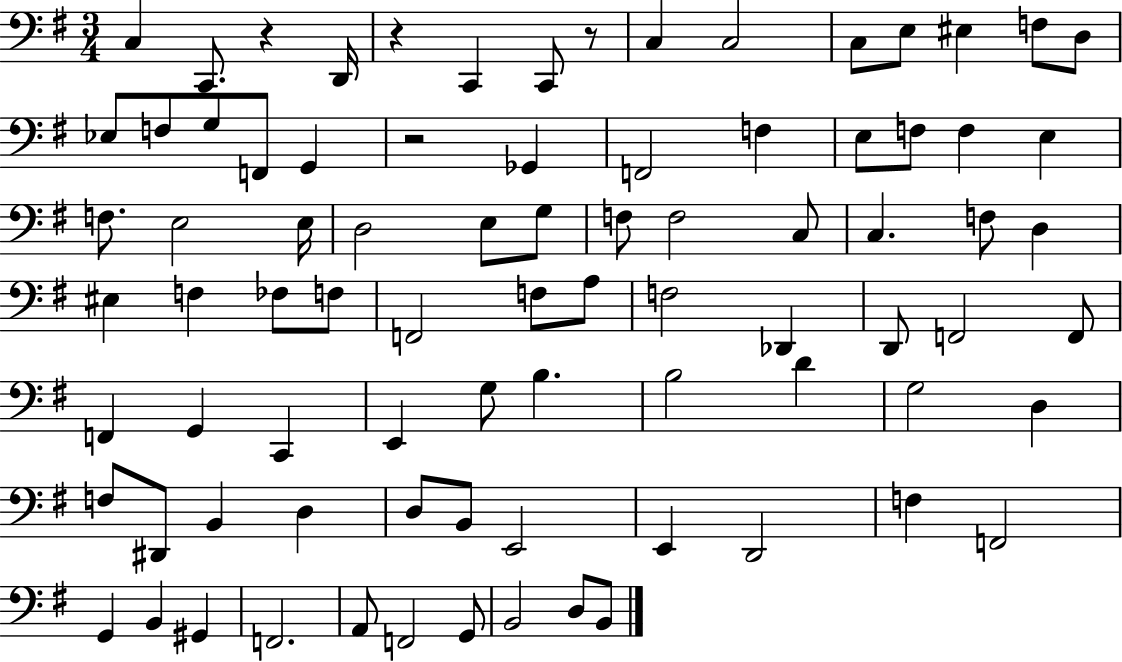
X:1
T:
M:3/4
L:1/8
K:G clef=bass
C,2 C,,3/2 z2 D,,/2 | z2 C,,2 C,, z | C,2 C,4 | C, E, ^E,2 =F, D, |
_E, =F, G, =F,, G,,2 | z4 _G,,2 | =F,,4 =F,2 | E, =F, =F,2 E,2 |
=F,3/2 E,4 E,/2 | D,4 E, G, | =F, =F,4 C, | C,3 =F, D,2 |
^E,2 =F,2 _F, =F, | =F,,4 =F, A, | =F,4 _D,,2 | D,, =F,,4 =F,, |
=F,,2 G,,2 C,,2 | E,,2 G, B,3 | B,4 D2 | G,4 D,2 |
=F, ^D,, B,,2 =D,2 | D, B,, E,,4 | E,,2 D,,4 | =F,2 =F,,4 |
G,,2 B,,2 ^G,,2 | =F,,6 | A,, =F,,4 G,, | B,,4 D, B,, |]